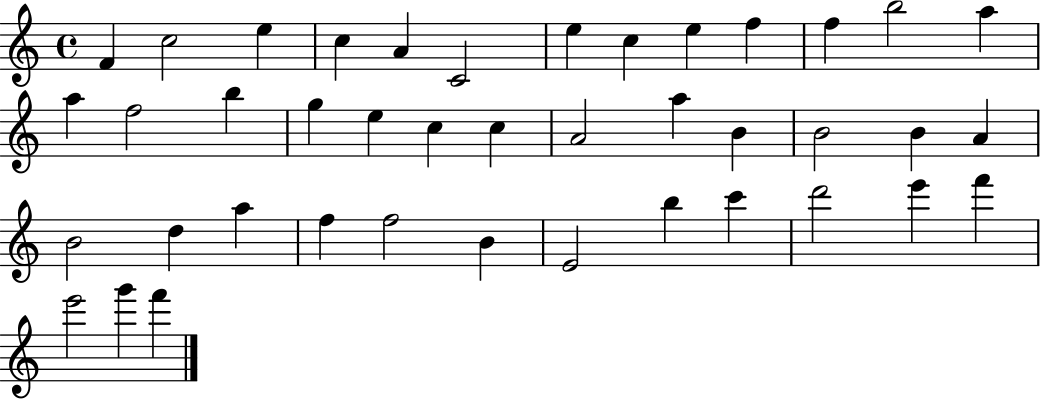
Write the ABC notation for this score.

X:1
T:
M:C
L:1/8
K:C
F2 c4 e2 | c2 A2 C4 | e2 c2 e2 f2 | f2 b4 a2 |
a2 f4 b2 | g2 e2 c2 c2 | A4 a2 B2 | B4 B2 A2 |
B4 d2 a2 | f2 f4 B2 | E4 b2 c'2 | d'4 e'2 f'2 |
e'4 g'2 f'2 |]